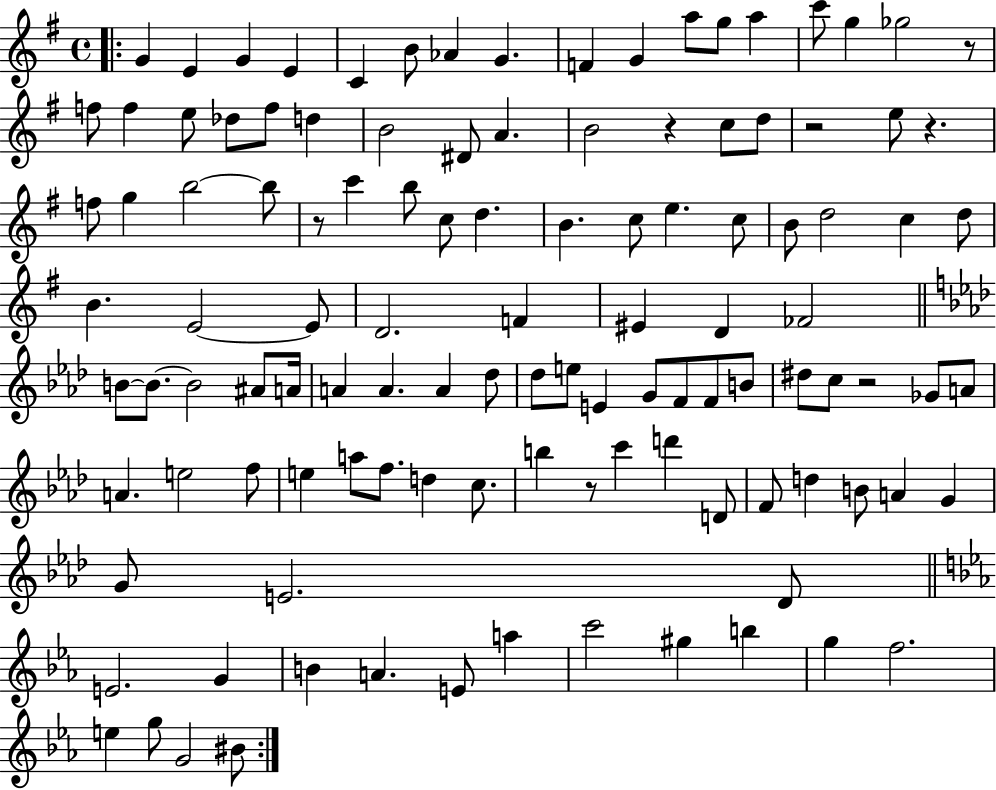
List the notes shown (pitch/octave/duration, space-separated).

G4/q E4/q G4/q E4/q C4/q B4/e Ab4/q G4/q. F4/q G4/q A5/e G5/e A5/q C6/e G5/q Gb5/h R/e F5/e F5/q E5/e Db5/e F5/e D5/q B4/h D#4/e A4/q. B4/h R/q C5/e D5/e R/h E5/e R/q. F5/e G5/q B5/h B5/e R/e C6/q B5/e C5/e D5/q. B4/q. C5/e E5/q. C5/e B4/e D5/h C5/q D5/e B4/q. E4/h E4/e D4/h. F4/q E#4/q D4/q Fb4/h B4/e B4/e. B4/h A#4/e A4/s A4/q A4/q. A4/q Db5/e Db5/e E5/e E4/q G4/e F4/e F4/e B4/e D#5/e C5/e R/h Gb4/e A4/e A4/q. E5/h F5/e E5/q A5/e F5/e. D5/q C5/e. B5/q R/e C6/q D6/q D4/e F4/e D5/q B4/e A4/q G4/q G4/e E4/h. Db4/e E4/h. G4/q B4/q A4/q. E4/e A5/q C6/h G#5/q B5/q G5/q F5/h. E5/q G5/e G4/h B#4/e